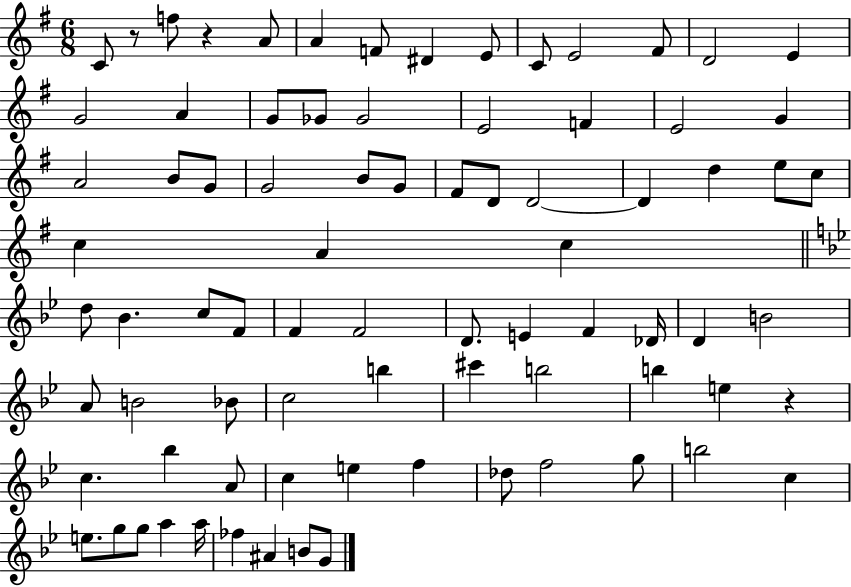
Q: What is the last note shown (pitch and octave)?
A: G4